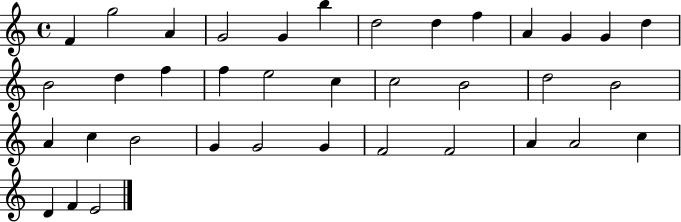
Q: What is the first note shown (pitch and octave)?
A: F4